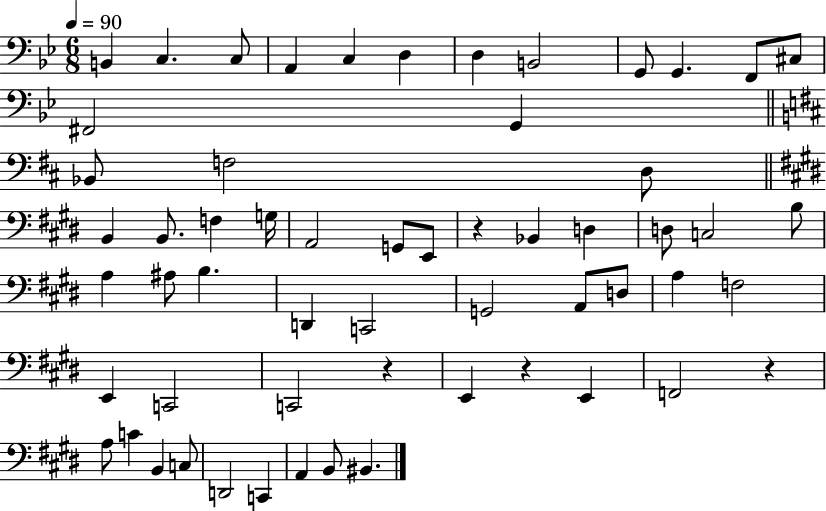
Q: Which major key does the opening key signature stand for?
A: Bb major